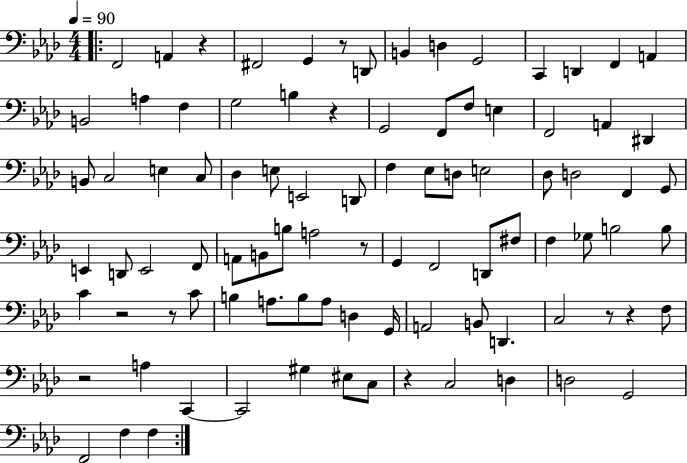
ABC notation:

X:1
T:
M:4/4
L:1/8
Q:1/4=90
K:Ab clef=bass
|: F,,4 =A,,2 z2 | ^F,,4 G,,2 z =D,, | =B,,2 =D,2 G,,4 | C,,2 =D,,2 F,,2 =A,,2 |
=B,,4 =A,2 F,2 | G,4 =B,2 z2 | G,,4 F,, F, =E,2 | F,,4 =A,,2 ^D,,2 |
=B,, C,4 =E,2 C, | D,2 =E, =E,,4 =D,, | F,2 E, =D, =E,4 | D, =D,4 F,,2 G,, |
=E,,2 =D,, =E,,4 F,, | =A,, =B,, =B, =A,4 z | G,,2 F,,4 =D,, ^F, | F,2 _G, =B,4 =B, |
C2 z4 z C | =B,2 =A,3/2 =B, =A, =D,2 G,,/2 | =A,,4 =B,, =D,,3 | C,4 z z2 F, |
z4 =A,2 C,,2- | C,,4 ^G,2 ^E, C, | z2 C,4 =D,2 | =D,4 G,,4 |
F,,4 F,2 F,2 :|